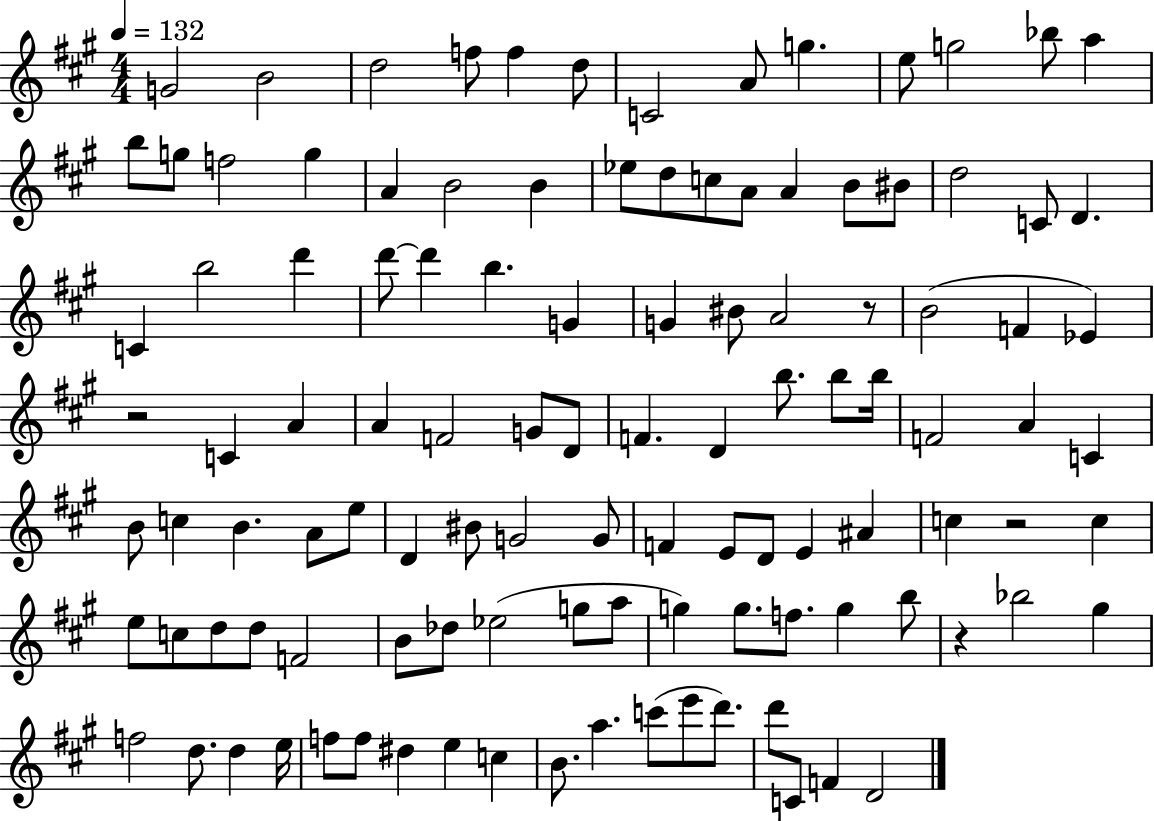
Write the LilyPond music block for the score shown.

{
  \clef treble
  \numericTimeSignature
  \time 4/4
  \key a \major
  \tempo 4 = 132
  g'2 b'2 | d''2 f''8 f''4 d''8 | c'2 a'8 g''4. | e''8 g''2 bes''8 a''4 | \break b''8 g''8 f''2 g''4 | a'4 b'2 b'4 | ees''8 d''8 c''8 a'8 a'4 b'8 bis'8 | d''2 c'8 d'4. | \break c'4 b''2 d'''4 | d'''8~ d'''4 b''4. g'4 | g'4 bis'8 a'2 r8 | b'2( f'4 ees'4) | \break r2 c'4 a'4 | a'4 f'2 g'8 d'8 | f'4. d'4 b''8. b''8 b''16 | f'2 a'4 c'4 | \break b'8 c''4 b'4. a'8 e''8 | d'4 bis'8 g'2 g'8 | f'4 e'8 d'8 e'4 ais'4 | c''4 r2 c''4 | \break e''8 c''8 d''8 d''8 f'2 | b'8 des''8 ees''2( g''8 a''8 | g''4) g''8. f''8. g''4 b''8 | r4 bes''2 gis''4 | \break f''2 d''8. d''4 e''16 | f''8 f''8 dis''4 e''4 c''4 | b'8. a''4. c'''8( e'''8 d'''8.) | d'''8 c'8 f'4 d'2 | \break \bar "|."
}